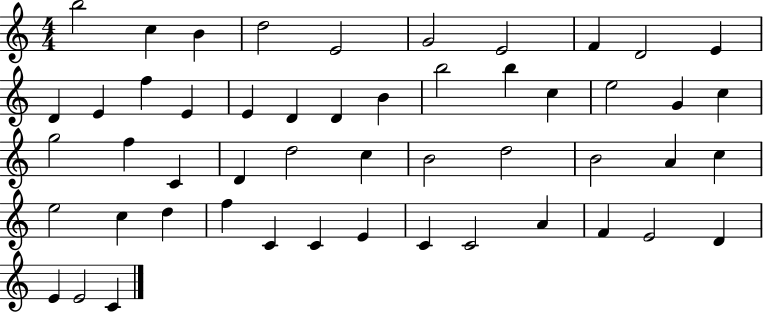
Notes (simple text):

B5/h C5/q B4/q D5/h E4/h G4/h E4/h F4/q D4/h E4/q D4/q E4/q F5/q E4/q E4/q D4/q D4/q B4/q B5/h B5/q C5/q E5/h G4/q C5/q G5/h F5/q C4/q D4/q D5/h C5/q B4/h D5/h B4/h A4/q C5/q E5/h C5/q D5/q F5/q C4/q C4/q E4/q C4/q C4/h A4/q F4/q E4/h D4/q E4/q E4/h C4/q